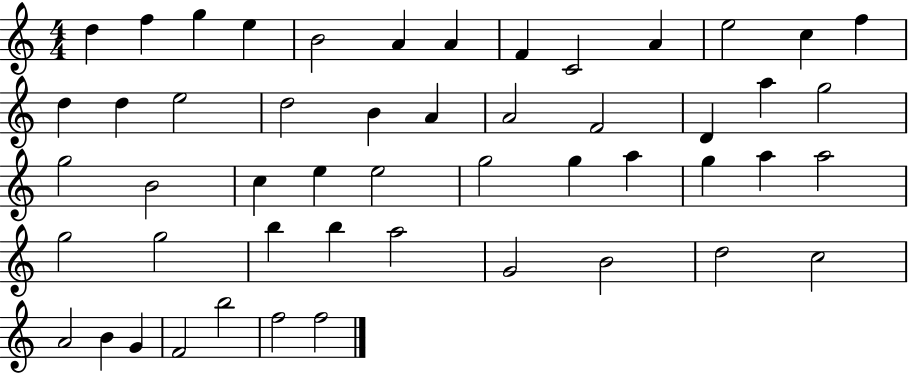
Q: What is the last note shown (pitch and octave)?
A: F5